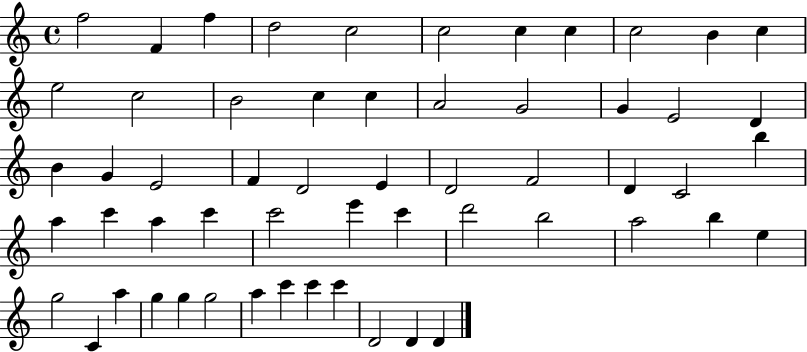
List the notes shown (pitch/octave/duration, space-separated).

F5/h F4/q F5/q D5/h C5/h C5/h C5/q C5/q C5/h B4/q C5/q E5/h C5/h B4/h C5/q C5/q A4/h G4/h G4/q E4/h D4/q B4/q G4/q E4/h F4/q D4/h E4/q D4/h F4/h D4/q C4/h B5/q A5/q C6/q A5/q C6/q C6/h E6/q C6/q D6/h B5/h A5/h B5/q E5/q G5/h C4/q A5/q G5/q G5/q G5/h A5/q C6/q C6/q C6/q D4/h D4/q D4/q